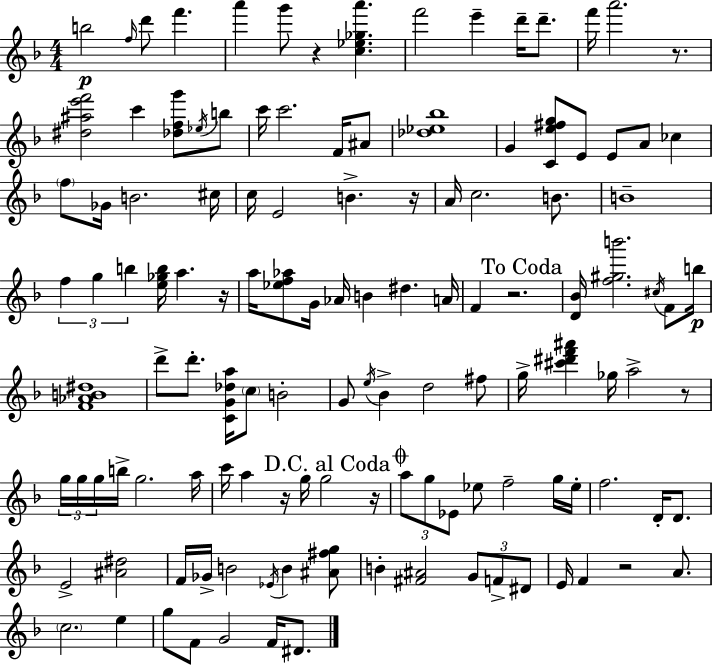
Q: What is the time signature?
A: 4/4